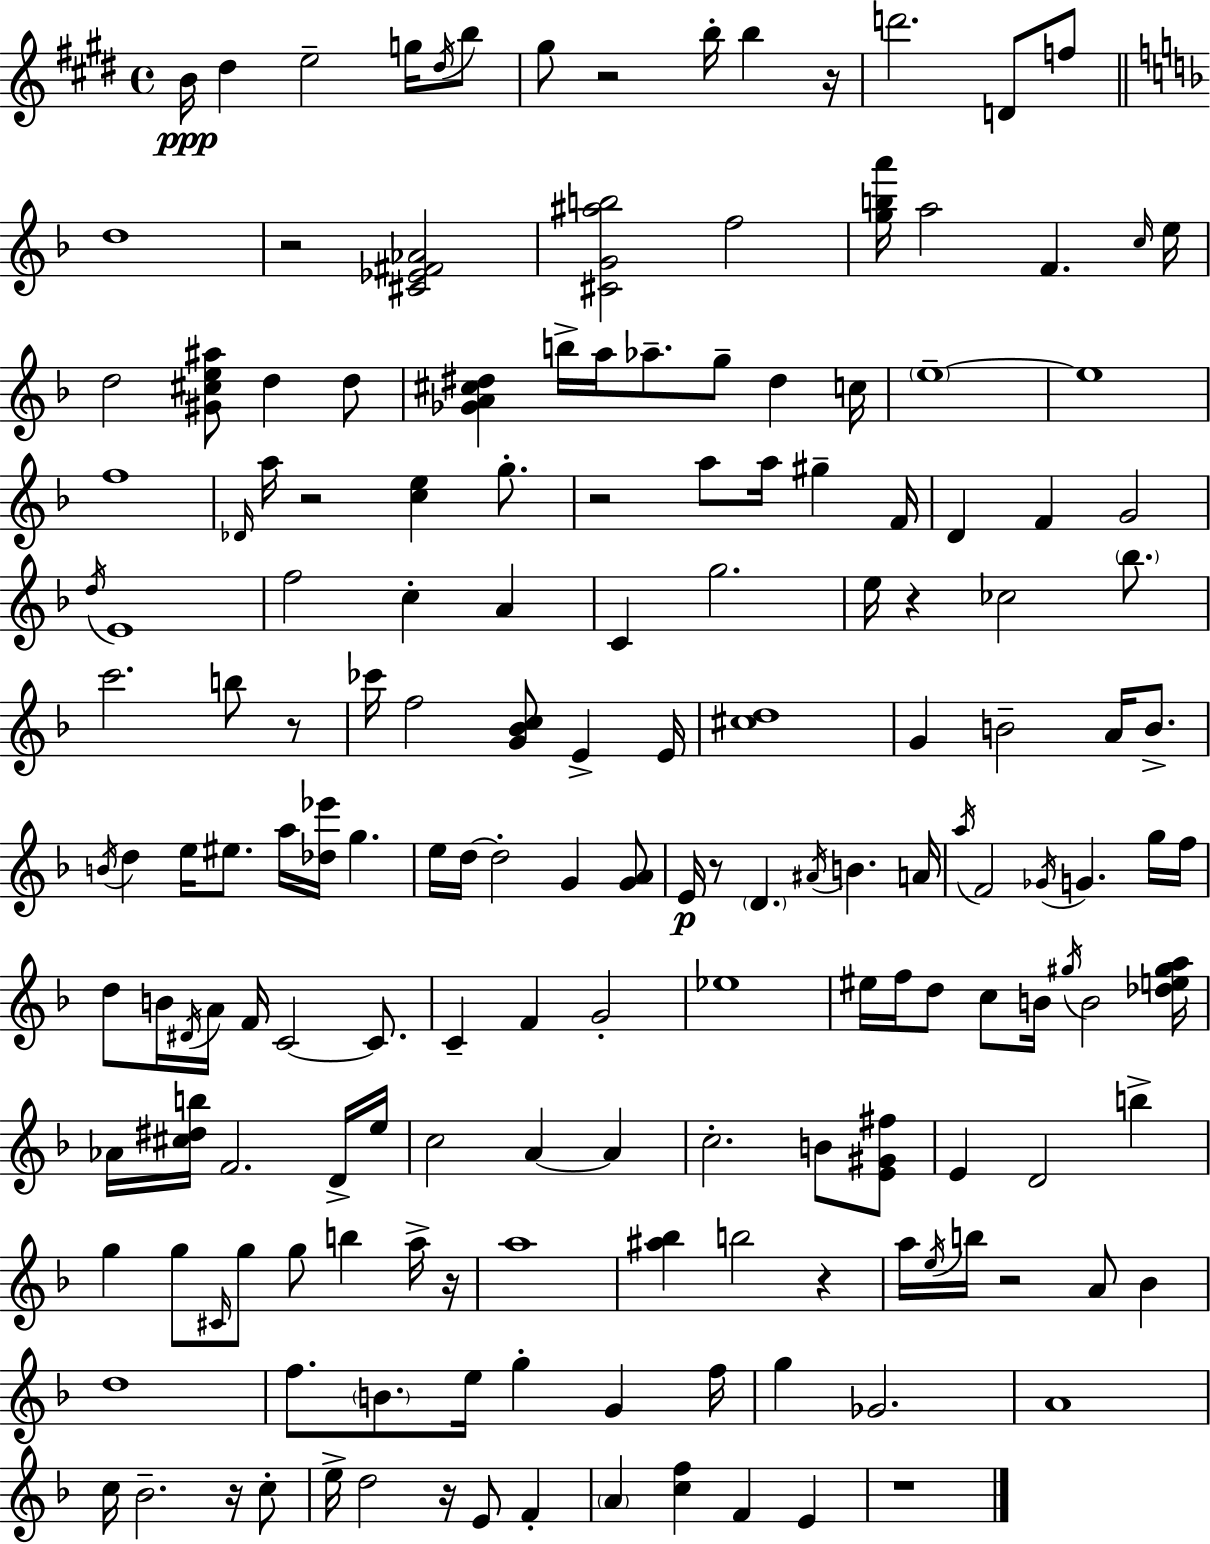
X:1
T:
M:C
L:1/8
K:E
!ppp!B/2 d2 !tenuto!e4 =g/2 {/d/2} b | g z4 .b/2 b2 z/2 | =d'6 =D =f ||
K:Dm
d8 | z4 [^C_E^F_A]4 | [^CG^a=b]4 f4 | [g=ba']/2 a4 F3 {c/2} e/2 |
d4 [^G^ce^a] d2 d | [_GA^c^d]2 !accent!=b/2 a/2 !tenuto!_a3/2 !tenuto!=g ^d2 =c/2 | !tenuto!e8- | e8 |
f8 | {_D/2} a/2 z4 [ce]2 .g3/2 | z4 a a/2 !tenuto!^g2 F/2 | D2 F2 G4 |
{/d/2} E8 | f4 .c2 A2 | C2 g6 | e/2 z2 _c4 b3/2 |
c'6 =b z | _c'/2 f4 [GB=c] !accent!E2 E/2 | [^cd]8 | G2 !tenuto!=B4 A/2 !accent!=B3/2 |
{/=B/2} d2 e/2 ^e3/2 a/2 [_d_e']/2 g3 | e/2 d/2- .d4 G2 [GA] | !p!E/2 z D3 {/^A/2} =B3 =A/2 | {/a/2} F4 {/_G/2} =G3 =g/2 f/2 |
d =B/2 {/^D/2} A/2 F/2 C4- C3/2 | !tenuto!C2 F2 .G4 | _e8 | ^e/2 f/2 d c =B/2 {/^g/2} =B4 [_d=e^ga]/2 |
_A/2 [^c^d=b]/2 F6 !accent!=D/2 e/2 | c4 A2- A2 | .c6 =B [E^G^f] | E2 D4 !accent!=b2 |
g2 g {^C/2} g g =b2 !accent!a/2 z/2 | a8 | [^ab]2 =b4 z2 | a/2 {/e/2} =b/2 z4 A _B2 |
d8 | f3/2 =B3/2 e/2 .g2 G2 f/2 | g2 _G6 | A8 |
c/2 !tenuto!B6 z/2 .c | !accent!e/2 d4 z/2 E .F2 | A2 [cf]2 F2 E2 | z8 |]